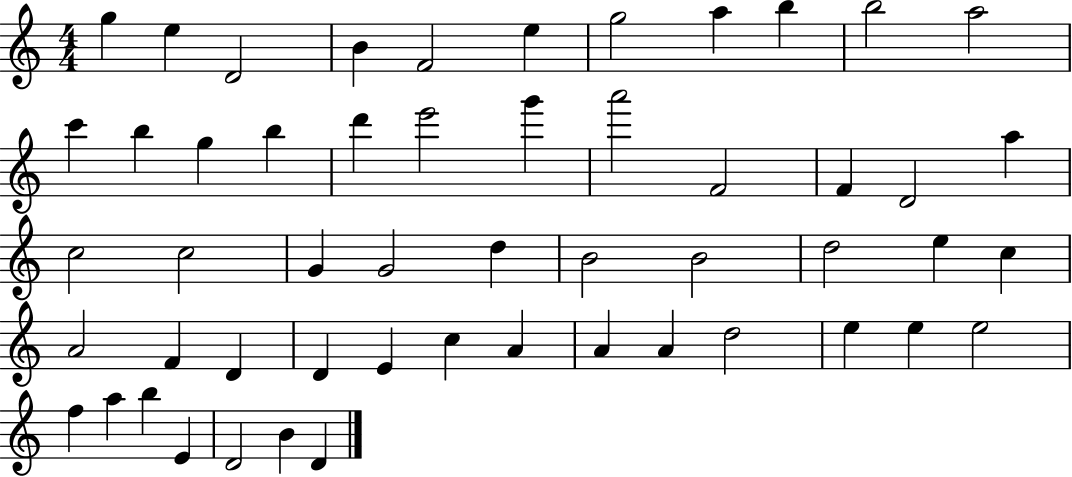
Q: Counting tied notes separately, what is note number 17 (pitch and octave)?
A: E6